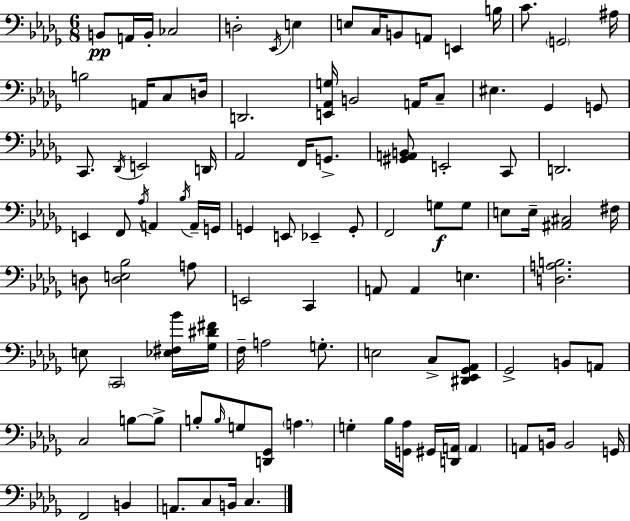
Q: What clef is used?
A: bass